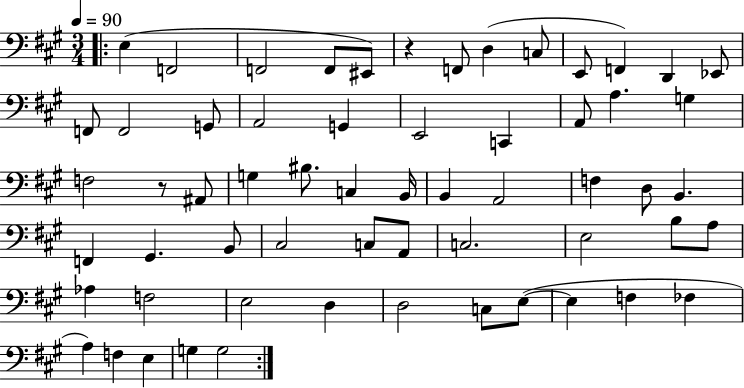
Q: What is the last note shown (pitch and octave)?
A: G3